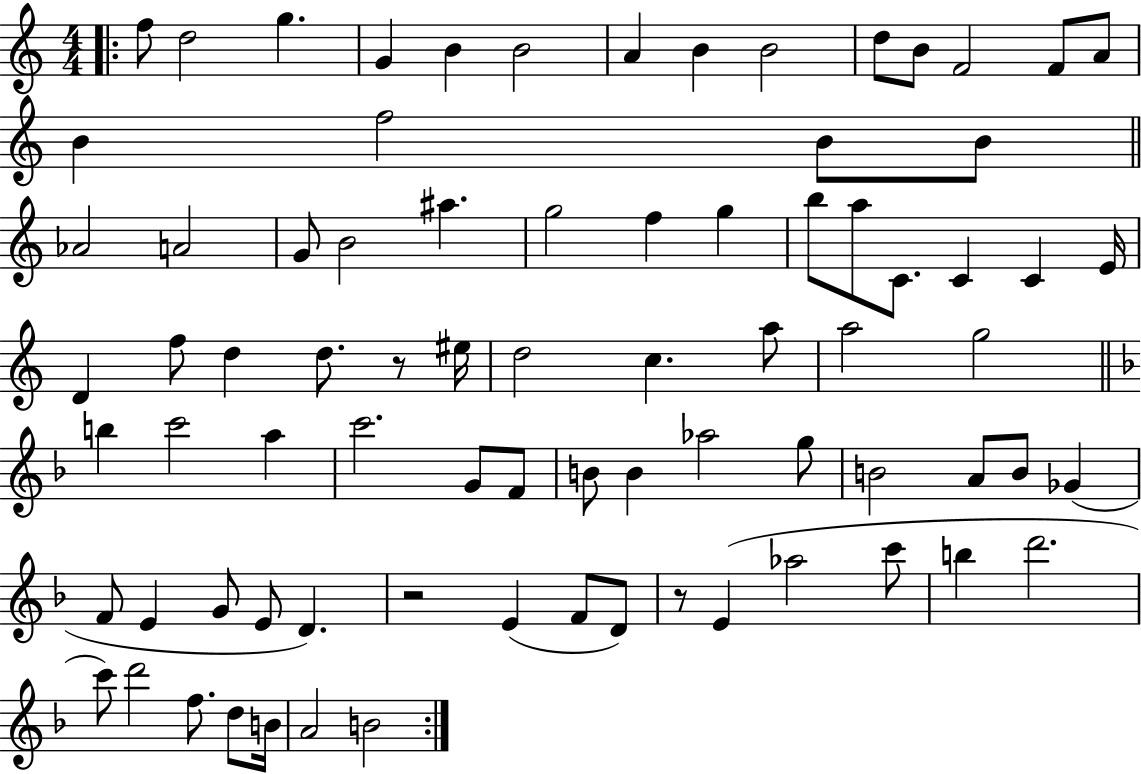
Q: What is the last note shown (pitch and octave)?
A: B4